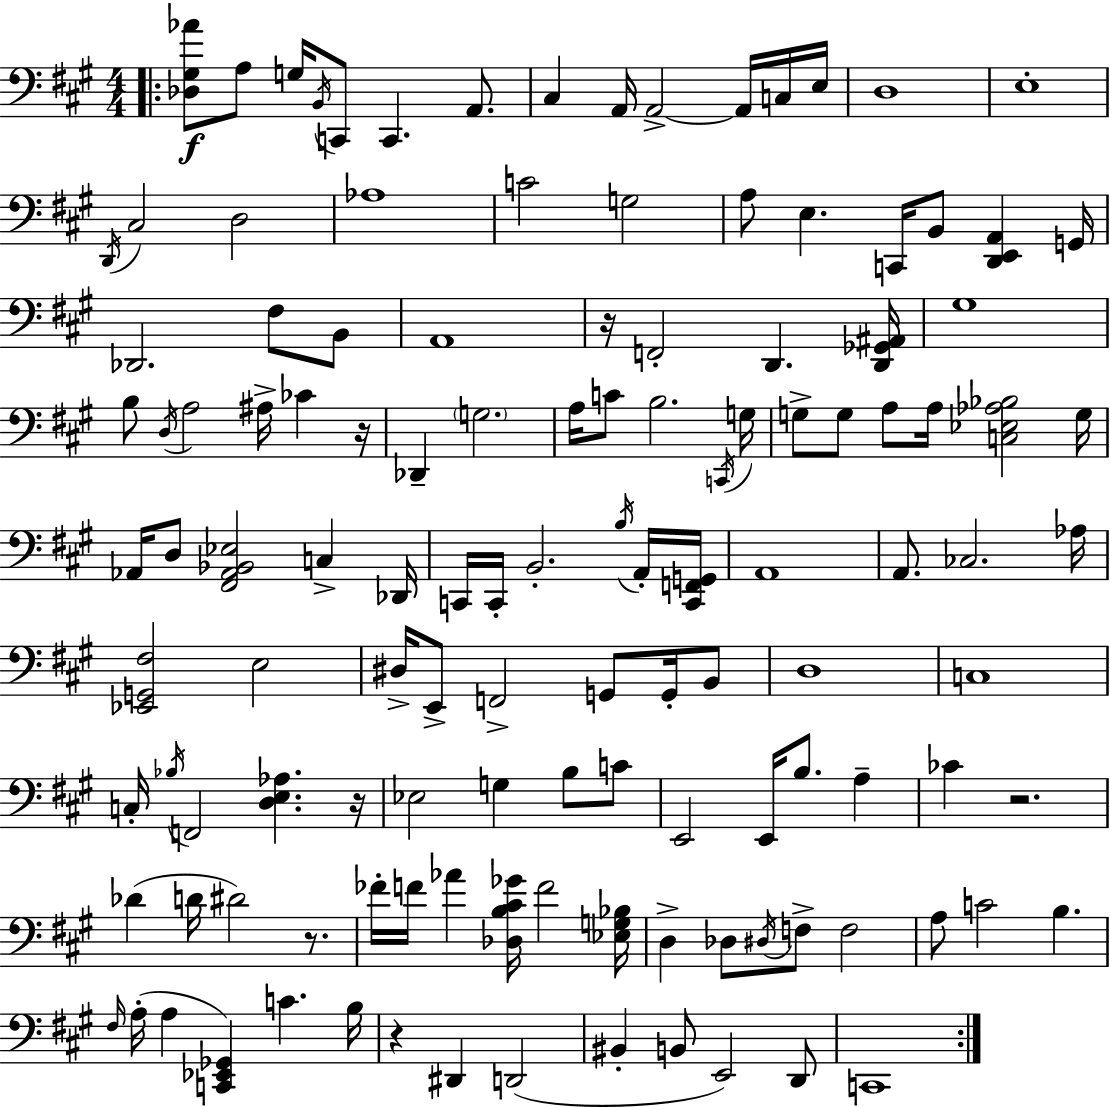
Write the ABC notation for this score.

X:1
T:
M:4/4
L:1/8
K:A clef=bass
|: !f![_D,G,_A] =A, =G,/2 {/B,,/2} =C,, =C,,3 =A,,3/2 | C,2 A,,/2 !accent!A,,4- A,,/2 =C,/2 E,/2 | D,8 | .E,8 |
{/D,,/2} C,4 D,4 | _A,8 | =C4 =G,4 | A, E,3 =C,,/2 B,, [D,,E,,A,,]2 =G,,/2 |
_D,,6 F, B,, | A,,8 | z/2 .=F,,4 D,,3 [D,,_G,,^A,,]/2 | G,8 |
B, {/D,/2} A,4 !accent!^A,/2 _C2 z/2 | !tenuto!_D,,2 =G,6 | A,/2 =C B,6 {/=C,,/2} =G,/2 | !accent!=G, =G, A, A,/2 [=C,_E,_A,_B,]4 =G,/2 |
_A,,/2 D, [F,,_A,,_B,,_E,]4 !accent!=C,2 _D,,/2 | =C,,/2 .=C,,/2 .B,,6 {/B,/2} .A,,/2 [=C,,=F,,=G,,]/2 | A,,8 | A,,3/2 _C,6 _A,/2 |
[_E,,=G,,F,]4 =E,4 | !accent!^D,/2 !accent!E,, !accent!=F,,4 =G,, .=G,,/2 B,, | D,8 | =C,8 |
.=C,/2 {/_B,/2} =F,,4 [D,E,_A,]3 z/2 | _E,4 =G,2 B, =C | E,,4 E,,/2 B,3/2 !tenuto!A,2 | _C2 z6 |
(_D2 =D/2 ^D4) z3/2 | ._F/2 =F/2 _A2 [_D,B,C_G]/2 =F4 [_E,=G,_B,]/2 | !accent!D,2 _D, {/^D,/2} !accent!=F, =F,4 | A, =C4 B,3 |
{F,/2} (.A,/2 A,2 [=C,,_E,,_G,,]2) =C3 B,/2 | z2 ^D,,2 (=D,,4 | .^B,,2 =B,, E,,4) D,, | =C,,8 :|